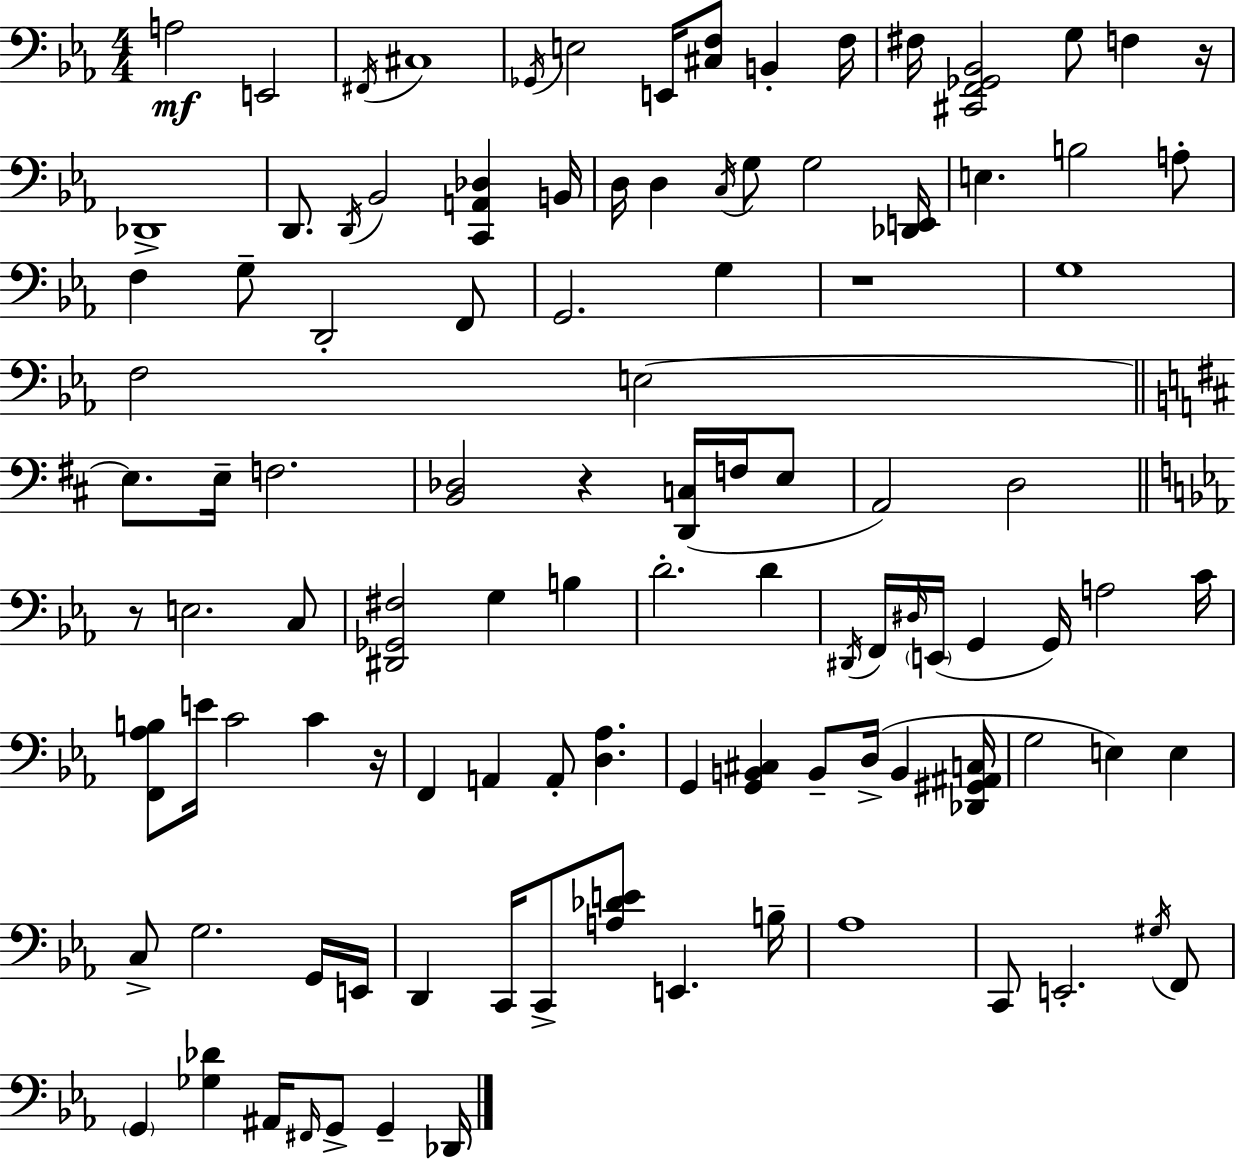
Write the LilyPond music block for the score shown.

{
  \clef bass
  \numericTimeSignature
  \time 4/4
  \key c \minor
  a2\mf e,2 | \acciaccatura { fis,16 } cis1 | \acciaccatura { ges,16 } e2 e,16 <cis f>8 b,4-. f16 | fis16 <cis, f, ges, bes,>2 g8 f4 r16 | \break des,1-> | d,8. \acciaccatura { d,16 } bes,2 <c, a, des>4 b,16 | d16 d4 \acciaccatura { c16 } g8 g2 <des, e,>16 | e4. b2 a8-. | \break f4 g8-- d,2-. f,8 | g,2. g4 | r1 | g1 | \break f2 e2~ | \bar "||" \break \key d \major e8. e16-- f2. | <b, des>2 r4 <d, c>16( f16 e8 | a,2) d2 | \bar "||" \break \key c \minor r8 e2. c8 | <dis, ges, fis>2 g4 b4 | d'2.-. d'4 | \acciaccatura { dis,16 } f,16 \grace { dis16 } \parenthesize e,16( g,4 g,16) a2 c'16 | \break <f, aes b>8 e'16 c'2 c'4 r16 | f,4 a,4 a,8-. <d aes>4. | g,4 <g, b, cis>4 b,8-- d16->( b,4 <des, gis, ais, c>16 | g2 e4) e4 | \break c8-> g2. g,16 e,16 | d,4 c,16 c,8-> <a des' e'>8 e,4. b16-- | aes1 | c,8 e,2.-. \acciaccatura { gis16 } f,8 | \break \parenthesize g,4 <ges des'>4 ais,16 \grace { fis,16 } g,8-> g,4-- des,16 | \bar "|."
}